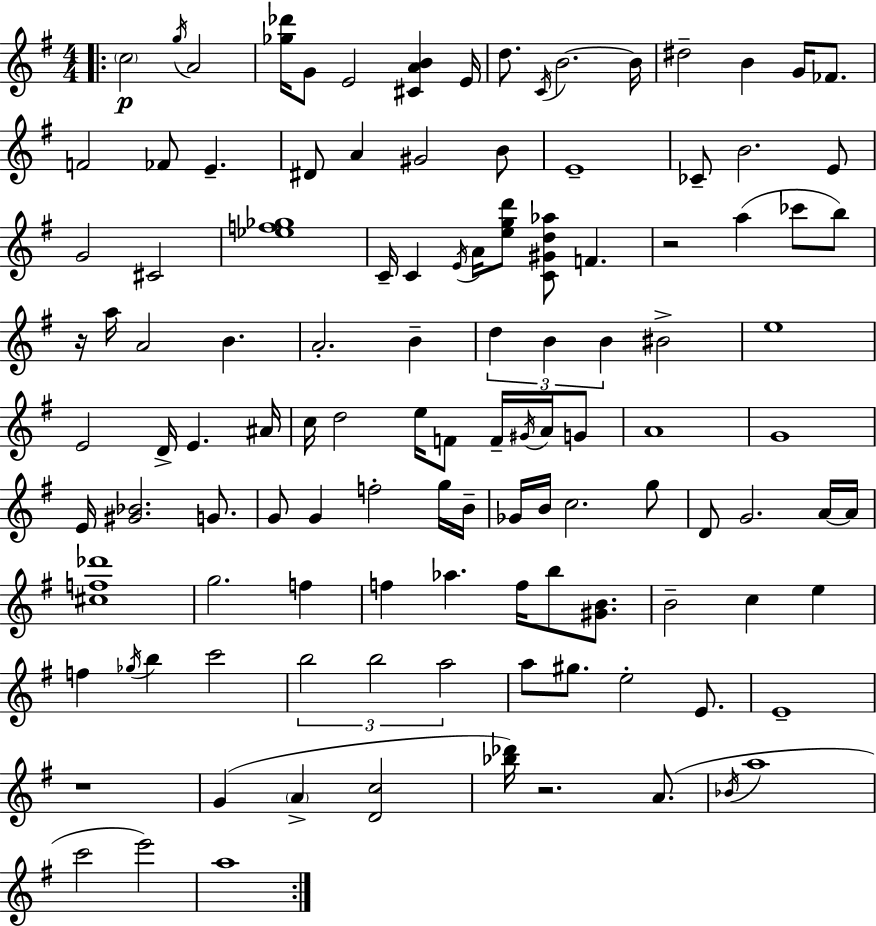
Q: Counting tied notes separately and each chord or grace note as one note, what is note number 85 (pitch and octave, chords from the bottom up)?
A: Ab5